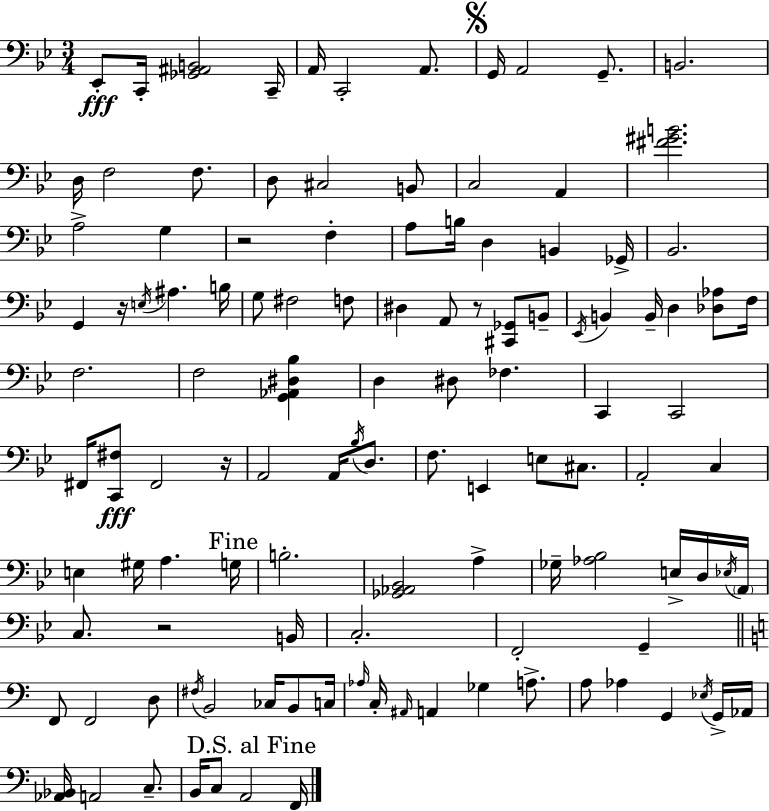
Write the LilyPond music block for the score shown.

{
  \clef bass
  \numericTimeSignature
  \time 3/4
  \key bes \major
  ees,8-.\fff c,16-. <ges, ais, b,>2 c,16-- | a,16 c,2-. a,8. | \mark \markup { \musicglyph "scripts.segno" } g,16 a,2 g,8.-- | b,2. | \break d16 f2 f8. | d8 cis2 b,8 | c2 a,4 | <fis' gis' b'>2. | \break a2-> g4 | r2 f4-. | a8 b16 d4 b,4 ges,16-> | bes,2. | \break g,4 r16 \acciaccatura { e16 } ais4. b16 | g8 fis2 f8 | dis4 a,8 r8 <cis, ges,>8 b,8-- | \acciaccatura { ees,16 } b,4 b,16-- d4 <des aes>8 f16 | \break f2. | f2 <g, aes, dis bes>4 | d4 dis8 fes4. | c,4 c,2 | \break fis,16 <c, fis>8\fff fis,2 r16 | a,2 a,16 \acciaccatura { bes16 } d8. | f8. e,4 e8 cis8. | a,2-. c4 | \break e4 gis16 a4. g16 | \once \override Score.RehearsalMark.break-visibility = #begin-of-line-invisible \once \override Score.RehearsalMark.self-alignment-X = #RIGHT \mark "Fine" b2.-. | <ges, aes, bes,>2 a4-> | ges16-- <aes bes>2 e16-> d16 \acciaccatura { ees16 } \parenthesize a,16 | \break c8. r2 b,16 | c2.-. | f,2-. g,4-- | \bar "||" \break \key c \major f,8 f,2 d8 | \acciaccatura { fis16 } b,2 ces16 b,8 c16 | \grace { aes16 } c16-. \grace { ais,16 } a,4 ges4 a8.-> | a8 aes4 g,4 \acciaccatura { ees16 } g,16-> aes,16 | \break <aes, bes,>16 a,2 c8.-- | b,16 c8 a,2 f,16 | \once \override Score.RehearsalMark.break-visibility = #begin-of-line-invisible \once \override Score.RehearsalMark.self-alignment-X = #RIGHT \mark "D.S. al Fine" \bar "|."
}